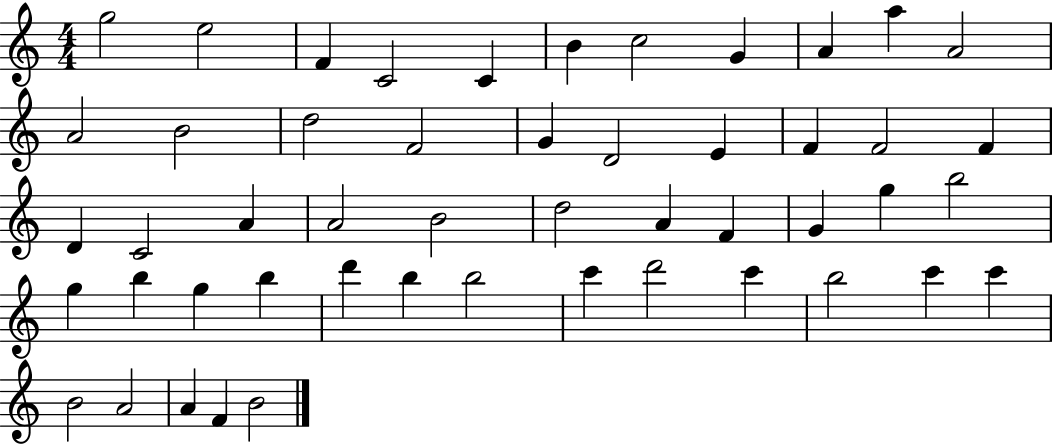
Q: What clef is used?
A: treble